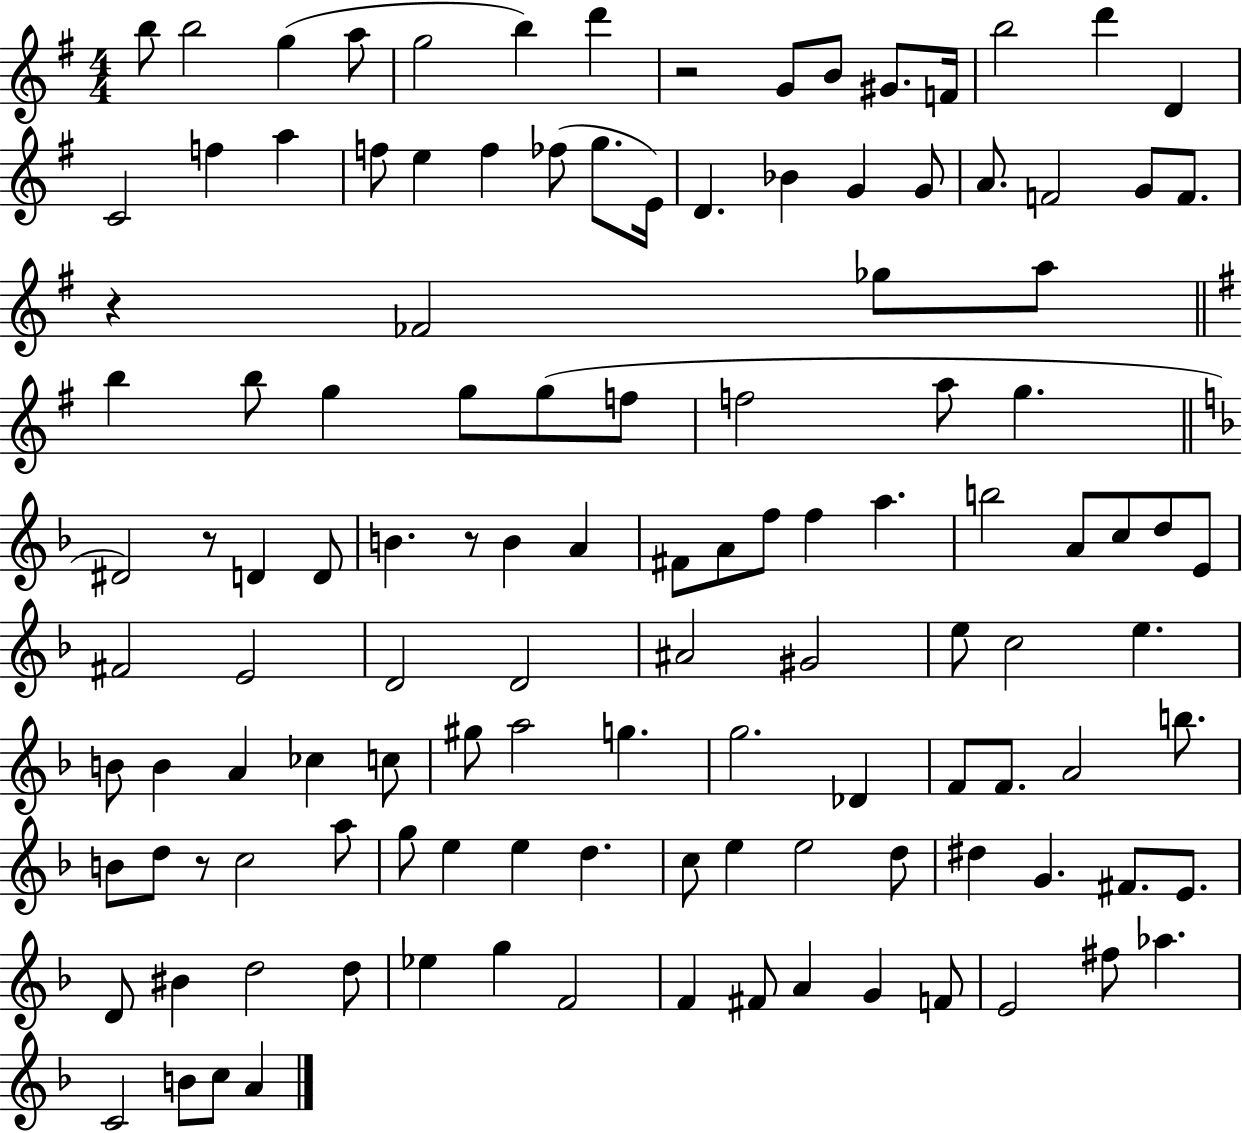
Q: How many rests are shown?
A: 5